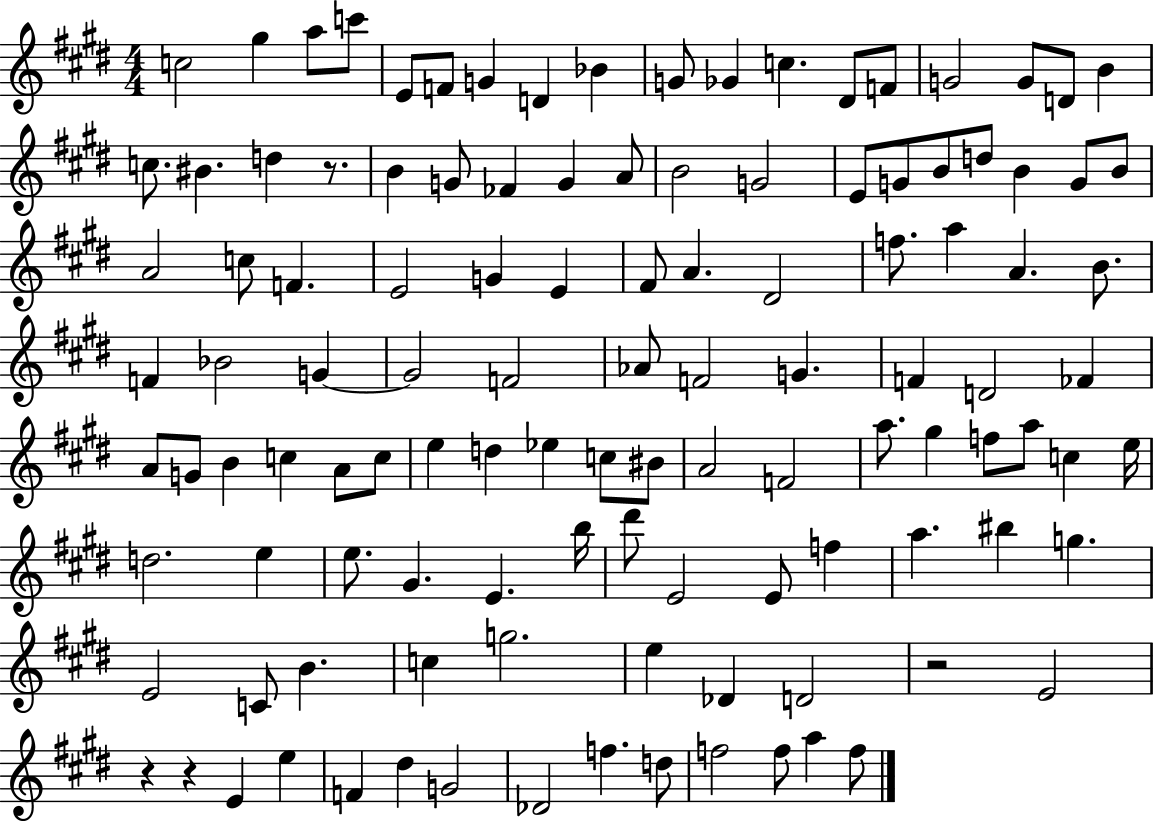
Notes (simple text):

C5/h G#5/q A5/e C6/e E4/e F4/e G4/q D4/q Bb4/q G4/e Gb4/q C5/q. D#4/e F4/e G4/h G4/e D4/e B4/q C5/e. B#4/q. D5/q R/e. B4/q G4/e Fb4/q G4/q A4/e B4/h G4/h E4/e G4/e B4/e D5/e B4/q G4/e B4/e A4/h C5/e F4/q. E4/h G4/q E4/q F#4/e A4/q. D#4/h F5/e. A5/q A4/q. B4/e. F4/q Bb4/h G4/q G4/h F4/h Ab4/e F4/h G4/q. F4/q D4/h Fb4/q A4/e G4/e B4/q C5/q A4/e C5/e E5/q D5/q Eb5/q C5/e B#4/e A4/h F4/h A5/e. G#5/q F5/e A5/e C5/q E5/s D5/h. E5/q E5/e. G#4/q. E4/q. B5/s D#6/e E4/h E4/e F5/q A5/q. B#5/q G5/q. E4/h C4/e B4/q. C5/q G5/h. E5/q Db4/q D4/h R/h E4/h R/q R/q E4/q E5/q F4/q D#5/q G4/h Db4/h F5/q. D5/e F5/h F5/e A5/q F5/e